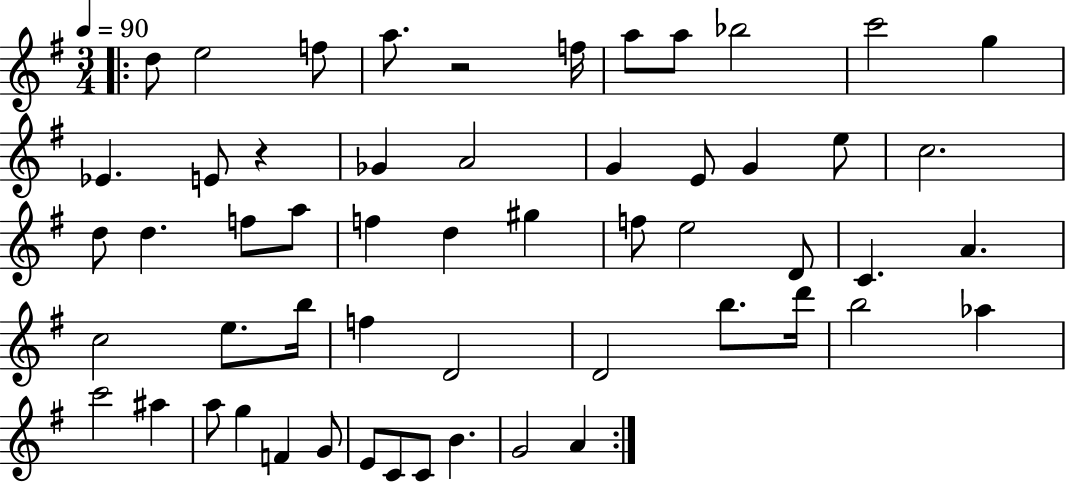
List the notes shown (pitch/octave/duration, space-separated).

D5/e E5/h F5/e A5/e. R/h F5/s A5/e A5/e Bb5/h C6/h G5/q Eb4/q. E4/e R/q Gb4/q A4/h G4/q E4/e G4/q E5/e C5/h. D5/e D5/q. F5/e A5/e F5/q D5/q G#5/q F5/e E5/h D4/e C4/q. A4/q. C5/h E5/e. B5/s F5/q D4/h D4/h B5/e. D6/s B5/h Ab5/q C6/h A#5/q A5/e G5/q F4/q G4/e E4/e C4/e C4/e B4/q. G4/h A4/q